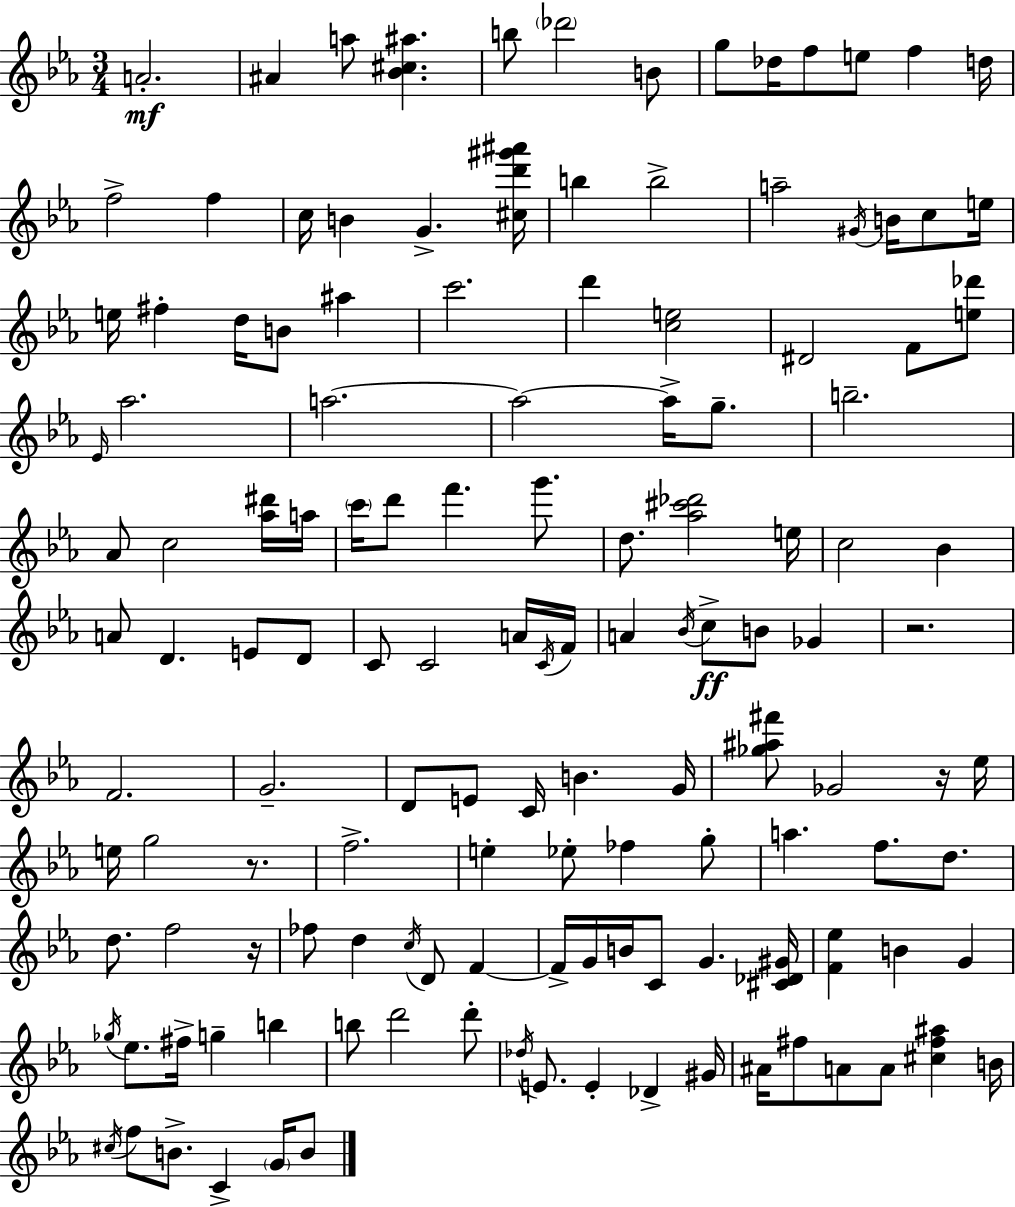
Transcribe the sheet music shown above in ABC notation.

X:1
T:
M:3/4
L:1/8
K:Eb
!mf!.=A6 | ^A2 =a [B^c^a]3 | =b _d'4 =B | g _d/2 f =e f2 =d/2 |
!accent!f4 f2 | c/2 =B2 !accent!G3 [^cd'^g'^a']/2 | =b2 !accent!=b4 | !tenuto!=a4 {/^G/2} =B/2 c =e/2 |
=e/2 .^f2 d/2 =B ^a2 | c'6 | d'2 [c=e]4 | ^D4 F [=e_d'] |
{E/2} a6 | =a6- | =a4- !accent!=a/2 !tenuto!g3/2 | !tenuto!=b6 |
A c4 [a^d']/2 =a/2 | c'/2 d' f'3 g'3/2 | d3/2 [a^c'_d']4 =e/2 | c4 B2 |
=A D3 =E D | C C4 =A/2 {/C/2} F/2 | =A2 {/B/2} !ff!!accent!c =B _G2 | z6 |
F6 | !tenuto!G6 | D =E C/2 =B3 G/2 | [_g^a^f'] _G4 z/2 e/2 |
=e/2 g4 z3/2 | !accent!f6 | .=e2 ._e _f2 .g | =a3 f3/2 d3/2 |
d3/2 f4 z/2 | _f d2 {/c/2} D =F2- | !accent!F/2 G/2 =B/2 C G3 [^C_D^G]/2 | [Fe]2 =B2 G2 |
{/_g/2} e3/2 !accent!^f/2 !tenuto!=g2 =b2 | =b d'4 .d' | {/_d/2} =E3/2 .=E2 !accent!_D2 ^G/2 | ^A/2 ^f =A =A [^c^f^a]2 =B/2 |
{/^c/2} f !accent!=B3/2 !accent!=C2 G/2 =B |]